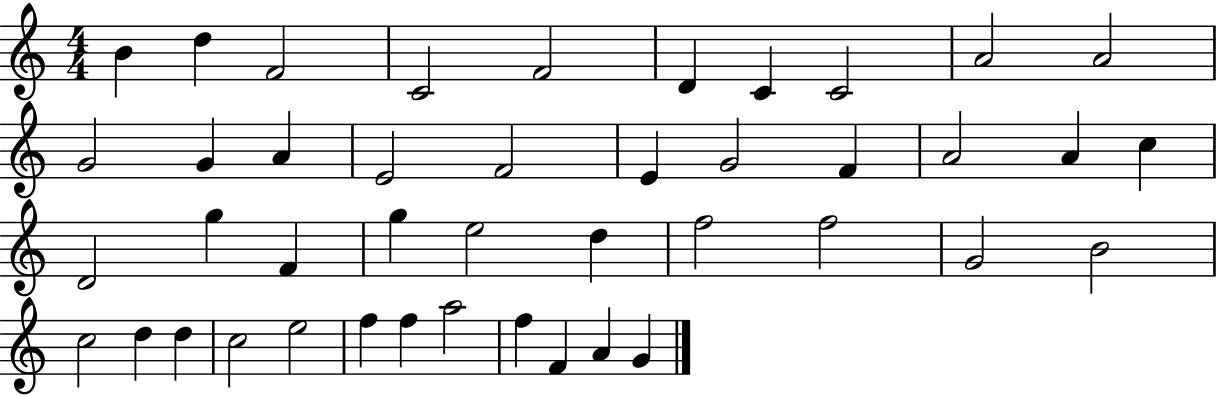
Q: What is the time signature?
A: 4/4